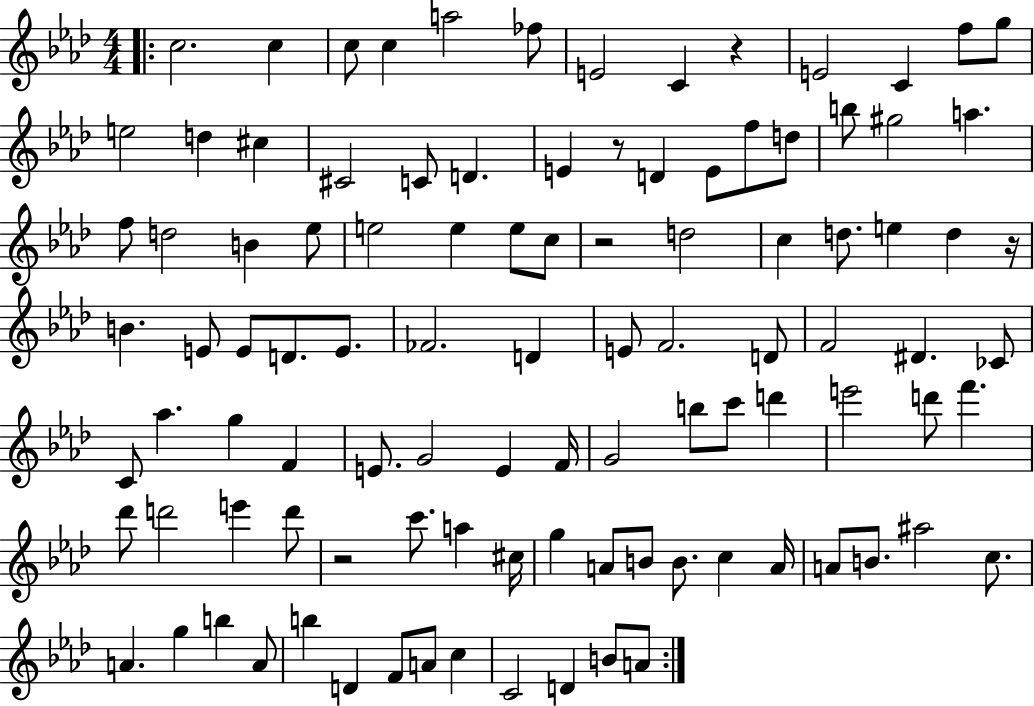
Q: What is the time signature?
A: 4/4